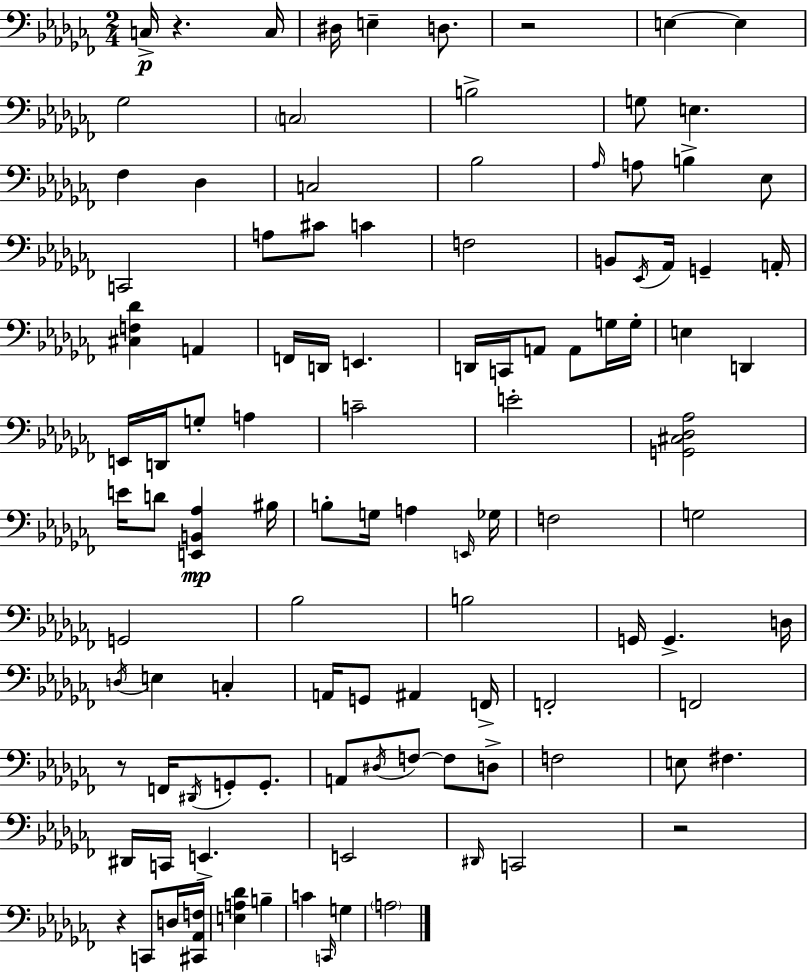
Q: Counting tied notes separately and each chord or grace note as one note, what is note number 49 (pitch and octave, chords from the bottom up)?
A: E4